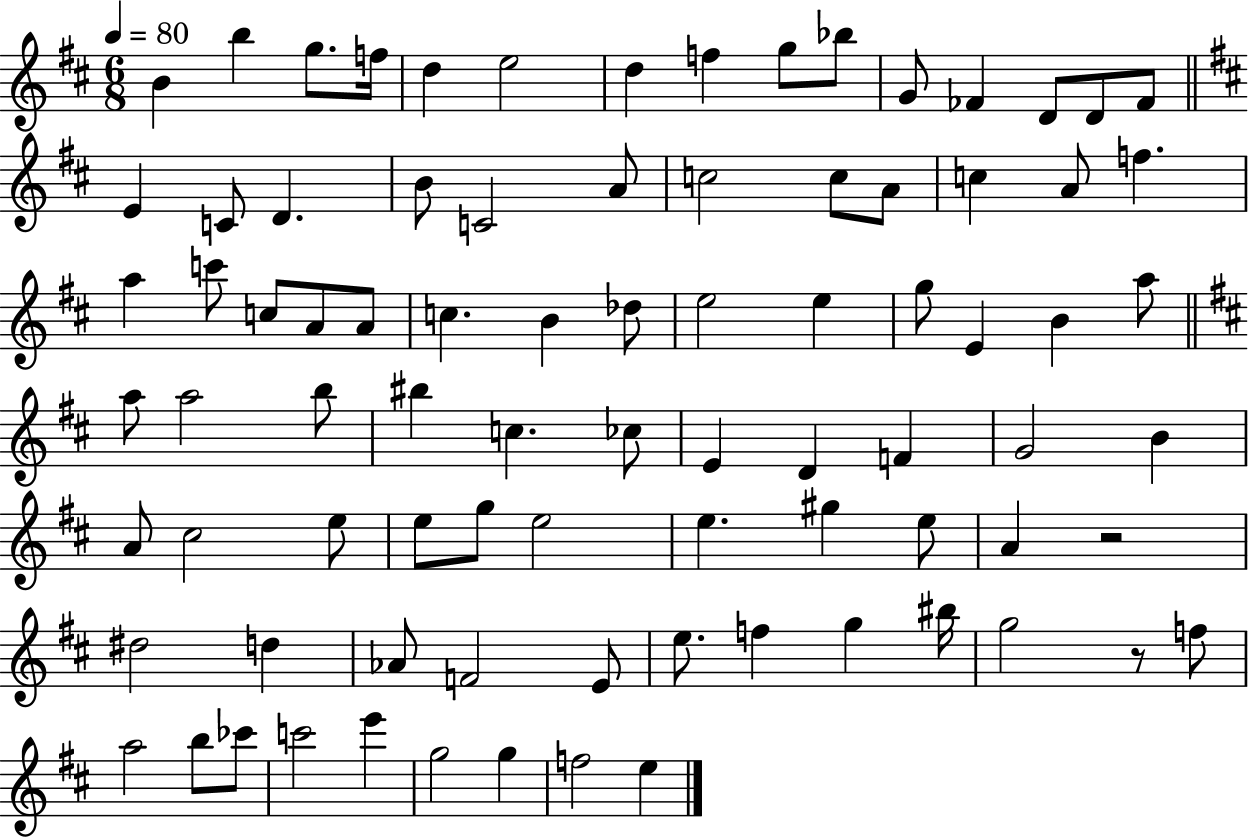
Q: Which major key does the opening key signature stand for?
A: D major